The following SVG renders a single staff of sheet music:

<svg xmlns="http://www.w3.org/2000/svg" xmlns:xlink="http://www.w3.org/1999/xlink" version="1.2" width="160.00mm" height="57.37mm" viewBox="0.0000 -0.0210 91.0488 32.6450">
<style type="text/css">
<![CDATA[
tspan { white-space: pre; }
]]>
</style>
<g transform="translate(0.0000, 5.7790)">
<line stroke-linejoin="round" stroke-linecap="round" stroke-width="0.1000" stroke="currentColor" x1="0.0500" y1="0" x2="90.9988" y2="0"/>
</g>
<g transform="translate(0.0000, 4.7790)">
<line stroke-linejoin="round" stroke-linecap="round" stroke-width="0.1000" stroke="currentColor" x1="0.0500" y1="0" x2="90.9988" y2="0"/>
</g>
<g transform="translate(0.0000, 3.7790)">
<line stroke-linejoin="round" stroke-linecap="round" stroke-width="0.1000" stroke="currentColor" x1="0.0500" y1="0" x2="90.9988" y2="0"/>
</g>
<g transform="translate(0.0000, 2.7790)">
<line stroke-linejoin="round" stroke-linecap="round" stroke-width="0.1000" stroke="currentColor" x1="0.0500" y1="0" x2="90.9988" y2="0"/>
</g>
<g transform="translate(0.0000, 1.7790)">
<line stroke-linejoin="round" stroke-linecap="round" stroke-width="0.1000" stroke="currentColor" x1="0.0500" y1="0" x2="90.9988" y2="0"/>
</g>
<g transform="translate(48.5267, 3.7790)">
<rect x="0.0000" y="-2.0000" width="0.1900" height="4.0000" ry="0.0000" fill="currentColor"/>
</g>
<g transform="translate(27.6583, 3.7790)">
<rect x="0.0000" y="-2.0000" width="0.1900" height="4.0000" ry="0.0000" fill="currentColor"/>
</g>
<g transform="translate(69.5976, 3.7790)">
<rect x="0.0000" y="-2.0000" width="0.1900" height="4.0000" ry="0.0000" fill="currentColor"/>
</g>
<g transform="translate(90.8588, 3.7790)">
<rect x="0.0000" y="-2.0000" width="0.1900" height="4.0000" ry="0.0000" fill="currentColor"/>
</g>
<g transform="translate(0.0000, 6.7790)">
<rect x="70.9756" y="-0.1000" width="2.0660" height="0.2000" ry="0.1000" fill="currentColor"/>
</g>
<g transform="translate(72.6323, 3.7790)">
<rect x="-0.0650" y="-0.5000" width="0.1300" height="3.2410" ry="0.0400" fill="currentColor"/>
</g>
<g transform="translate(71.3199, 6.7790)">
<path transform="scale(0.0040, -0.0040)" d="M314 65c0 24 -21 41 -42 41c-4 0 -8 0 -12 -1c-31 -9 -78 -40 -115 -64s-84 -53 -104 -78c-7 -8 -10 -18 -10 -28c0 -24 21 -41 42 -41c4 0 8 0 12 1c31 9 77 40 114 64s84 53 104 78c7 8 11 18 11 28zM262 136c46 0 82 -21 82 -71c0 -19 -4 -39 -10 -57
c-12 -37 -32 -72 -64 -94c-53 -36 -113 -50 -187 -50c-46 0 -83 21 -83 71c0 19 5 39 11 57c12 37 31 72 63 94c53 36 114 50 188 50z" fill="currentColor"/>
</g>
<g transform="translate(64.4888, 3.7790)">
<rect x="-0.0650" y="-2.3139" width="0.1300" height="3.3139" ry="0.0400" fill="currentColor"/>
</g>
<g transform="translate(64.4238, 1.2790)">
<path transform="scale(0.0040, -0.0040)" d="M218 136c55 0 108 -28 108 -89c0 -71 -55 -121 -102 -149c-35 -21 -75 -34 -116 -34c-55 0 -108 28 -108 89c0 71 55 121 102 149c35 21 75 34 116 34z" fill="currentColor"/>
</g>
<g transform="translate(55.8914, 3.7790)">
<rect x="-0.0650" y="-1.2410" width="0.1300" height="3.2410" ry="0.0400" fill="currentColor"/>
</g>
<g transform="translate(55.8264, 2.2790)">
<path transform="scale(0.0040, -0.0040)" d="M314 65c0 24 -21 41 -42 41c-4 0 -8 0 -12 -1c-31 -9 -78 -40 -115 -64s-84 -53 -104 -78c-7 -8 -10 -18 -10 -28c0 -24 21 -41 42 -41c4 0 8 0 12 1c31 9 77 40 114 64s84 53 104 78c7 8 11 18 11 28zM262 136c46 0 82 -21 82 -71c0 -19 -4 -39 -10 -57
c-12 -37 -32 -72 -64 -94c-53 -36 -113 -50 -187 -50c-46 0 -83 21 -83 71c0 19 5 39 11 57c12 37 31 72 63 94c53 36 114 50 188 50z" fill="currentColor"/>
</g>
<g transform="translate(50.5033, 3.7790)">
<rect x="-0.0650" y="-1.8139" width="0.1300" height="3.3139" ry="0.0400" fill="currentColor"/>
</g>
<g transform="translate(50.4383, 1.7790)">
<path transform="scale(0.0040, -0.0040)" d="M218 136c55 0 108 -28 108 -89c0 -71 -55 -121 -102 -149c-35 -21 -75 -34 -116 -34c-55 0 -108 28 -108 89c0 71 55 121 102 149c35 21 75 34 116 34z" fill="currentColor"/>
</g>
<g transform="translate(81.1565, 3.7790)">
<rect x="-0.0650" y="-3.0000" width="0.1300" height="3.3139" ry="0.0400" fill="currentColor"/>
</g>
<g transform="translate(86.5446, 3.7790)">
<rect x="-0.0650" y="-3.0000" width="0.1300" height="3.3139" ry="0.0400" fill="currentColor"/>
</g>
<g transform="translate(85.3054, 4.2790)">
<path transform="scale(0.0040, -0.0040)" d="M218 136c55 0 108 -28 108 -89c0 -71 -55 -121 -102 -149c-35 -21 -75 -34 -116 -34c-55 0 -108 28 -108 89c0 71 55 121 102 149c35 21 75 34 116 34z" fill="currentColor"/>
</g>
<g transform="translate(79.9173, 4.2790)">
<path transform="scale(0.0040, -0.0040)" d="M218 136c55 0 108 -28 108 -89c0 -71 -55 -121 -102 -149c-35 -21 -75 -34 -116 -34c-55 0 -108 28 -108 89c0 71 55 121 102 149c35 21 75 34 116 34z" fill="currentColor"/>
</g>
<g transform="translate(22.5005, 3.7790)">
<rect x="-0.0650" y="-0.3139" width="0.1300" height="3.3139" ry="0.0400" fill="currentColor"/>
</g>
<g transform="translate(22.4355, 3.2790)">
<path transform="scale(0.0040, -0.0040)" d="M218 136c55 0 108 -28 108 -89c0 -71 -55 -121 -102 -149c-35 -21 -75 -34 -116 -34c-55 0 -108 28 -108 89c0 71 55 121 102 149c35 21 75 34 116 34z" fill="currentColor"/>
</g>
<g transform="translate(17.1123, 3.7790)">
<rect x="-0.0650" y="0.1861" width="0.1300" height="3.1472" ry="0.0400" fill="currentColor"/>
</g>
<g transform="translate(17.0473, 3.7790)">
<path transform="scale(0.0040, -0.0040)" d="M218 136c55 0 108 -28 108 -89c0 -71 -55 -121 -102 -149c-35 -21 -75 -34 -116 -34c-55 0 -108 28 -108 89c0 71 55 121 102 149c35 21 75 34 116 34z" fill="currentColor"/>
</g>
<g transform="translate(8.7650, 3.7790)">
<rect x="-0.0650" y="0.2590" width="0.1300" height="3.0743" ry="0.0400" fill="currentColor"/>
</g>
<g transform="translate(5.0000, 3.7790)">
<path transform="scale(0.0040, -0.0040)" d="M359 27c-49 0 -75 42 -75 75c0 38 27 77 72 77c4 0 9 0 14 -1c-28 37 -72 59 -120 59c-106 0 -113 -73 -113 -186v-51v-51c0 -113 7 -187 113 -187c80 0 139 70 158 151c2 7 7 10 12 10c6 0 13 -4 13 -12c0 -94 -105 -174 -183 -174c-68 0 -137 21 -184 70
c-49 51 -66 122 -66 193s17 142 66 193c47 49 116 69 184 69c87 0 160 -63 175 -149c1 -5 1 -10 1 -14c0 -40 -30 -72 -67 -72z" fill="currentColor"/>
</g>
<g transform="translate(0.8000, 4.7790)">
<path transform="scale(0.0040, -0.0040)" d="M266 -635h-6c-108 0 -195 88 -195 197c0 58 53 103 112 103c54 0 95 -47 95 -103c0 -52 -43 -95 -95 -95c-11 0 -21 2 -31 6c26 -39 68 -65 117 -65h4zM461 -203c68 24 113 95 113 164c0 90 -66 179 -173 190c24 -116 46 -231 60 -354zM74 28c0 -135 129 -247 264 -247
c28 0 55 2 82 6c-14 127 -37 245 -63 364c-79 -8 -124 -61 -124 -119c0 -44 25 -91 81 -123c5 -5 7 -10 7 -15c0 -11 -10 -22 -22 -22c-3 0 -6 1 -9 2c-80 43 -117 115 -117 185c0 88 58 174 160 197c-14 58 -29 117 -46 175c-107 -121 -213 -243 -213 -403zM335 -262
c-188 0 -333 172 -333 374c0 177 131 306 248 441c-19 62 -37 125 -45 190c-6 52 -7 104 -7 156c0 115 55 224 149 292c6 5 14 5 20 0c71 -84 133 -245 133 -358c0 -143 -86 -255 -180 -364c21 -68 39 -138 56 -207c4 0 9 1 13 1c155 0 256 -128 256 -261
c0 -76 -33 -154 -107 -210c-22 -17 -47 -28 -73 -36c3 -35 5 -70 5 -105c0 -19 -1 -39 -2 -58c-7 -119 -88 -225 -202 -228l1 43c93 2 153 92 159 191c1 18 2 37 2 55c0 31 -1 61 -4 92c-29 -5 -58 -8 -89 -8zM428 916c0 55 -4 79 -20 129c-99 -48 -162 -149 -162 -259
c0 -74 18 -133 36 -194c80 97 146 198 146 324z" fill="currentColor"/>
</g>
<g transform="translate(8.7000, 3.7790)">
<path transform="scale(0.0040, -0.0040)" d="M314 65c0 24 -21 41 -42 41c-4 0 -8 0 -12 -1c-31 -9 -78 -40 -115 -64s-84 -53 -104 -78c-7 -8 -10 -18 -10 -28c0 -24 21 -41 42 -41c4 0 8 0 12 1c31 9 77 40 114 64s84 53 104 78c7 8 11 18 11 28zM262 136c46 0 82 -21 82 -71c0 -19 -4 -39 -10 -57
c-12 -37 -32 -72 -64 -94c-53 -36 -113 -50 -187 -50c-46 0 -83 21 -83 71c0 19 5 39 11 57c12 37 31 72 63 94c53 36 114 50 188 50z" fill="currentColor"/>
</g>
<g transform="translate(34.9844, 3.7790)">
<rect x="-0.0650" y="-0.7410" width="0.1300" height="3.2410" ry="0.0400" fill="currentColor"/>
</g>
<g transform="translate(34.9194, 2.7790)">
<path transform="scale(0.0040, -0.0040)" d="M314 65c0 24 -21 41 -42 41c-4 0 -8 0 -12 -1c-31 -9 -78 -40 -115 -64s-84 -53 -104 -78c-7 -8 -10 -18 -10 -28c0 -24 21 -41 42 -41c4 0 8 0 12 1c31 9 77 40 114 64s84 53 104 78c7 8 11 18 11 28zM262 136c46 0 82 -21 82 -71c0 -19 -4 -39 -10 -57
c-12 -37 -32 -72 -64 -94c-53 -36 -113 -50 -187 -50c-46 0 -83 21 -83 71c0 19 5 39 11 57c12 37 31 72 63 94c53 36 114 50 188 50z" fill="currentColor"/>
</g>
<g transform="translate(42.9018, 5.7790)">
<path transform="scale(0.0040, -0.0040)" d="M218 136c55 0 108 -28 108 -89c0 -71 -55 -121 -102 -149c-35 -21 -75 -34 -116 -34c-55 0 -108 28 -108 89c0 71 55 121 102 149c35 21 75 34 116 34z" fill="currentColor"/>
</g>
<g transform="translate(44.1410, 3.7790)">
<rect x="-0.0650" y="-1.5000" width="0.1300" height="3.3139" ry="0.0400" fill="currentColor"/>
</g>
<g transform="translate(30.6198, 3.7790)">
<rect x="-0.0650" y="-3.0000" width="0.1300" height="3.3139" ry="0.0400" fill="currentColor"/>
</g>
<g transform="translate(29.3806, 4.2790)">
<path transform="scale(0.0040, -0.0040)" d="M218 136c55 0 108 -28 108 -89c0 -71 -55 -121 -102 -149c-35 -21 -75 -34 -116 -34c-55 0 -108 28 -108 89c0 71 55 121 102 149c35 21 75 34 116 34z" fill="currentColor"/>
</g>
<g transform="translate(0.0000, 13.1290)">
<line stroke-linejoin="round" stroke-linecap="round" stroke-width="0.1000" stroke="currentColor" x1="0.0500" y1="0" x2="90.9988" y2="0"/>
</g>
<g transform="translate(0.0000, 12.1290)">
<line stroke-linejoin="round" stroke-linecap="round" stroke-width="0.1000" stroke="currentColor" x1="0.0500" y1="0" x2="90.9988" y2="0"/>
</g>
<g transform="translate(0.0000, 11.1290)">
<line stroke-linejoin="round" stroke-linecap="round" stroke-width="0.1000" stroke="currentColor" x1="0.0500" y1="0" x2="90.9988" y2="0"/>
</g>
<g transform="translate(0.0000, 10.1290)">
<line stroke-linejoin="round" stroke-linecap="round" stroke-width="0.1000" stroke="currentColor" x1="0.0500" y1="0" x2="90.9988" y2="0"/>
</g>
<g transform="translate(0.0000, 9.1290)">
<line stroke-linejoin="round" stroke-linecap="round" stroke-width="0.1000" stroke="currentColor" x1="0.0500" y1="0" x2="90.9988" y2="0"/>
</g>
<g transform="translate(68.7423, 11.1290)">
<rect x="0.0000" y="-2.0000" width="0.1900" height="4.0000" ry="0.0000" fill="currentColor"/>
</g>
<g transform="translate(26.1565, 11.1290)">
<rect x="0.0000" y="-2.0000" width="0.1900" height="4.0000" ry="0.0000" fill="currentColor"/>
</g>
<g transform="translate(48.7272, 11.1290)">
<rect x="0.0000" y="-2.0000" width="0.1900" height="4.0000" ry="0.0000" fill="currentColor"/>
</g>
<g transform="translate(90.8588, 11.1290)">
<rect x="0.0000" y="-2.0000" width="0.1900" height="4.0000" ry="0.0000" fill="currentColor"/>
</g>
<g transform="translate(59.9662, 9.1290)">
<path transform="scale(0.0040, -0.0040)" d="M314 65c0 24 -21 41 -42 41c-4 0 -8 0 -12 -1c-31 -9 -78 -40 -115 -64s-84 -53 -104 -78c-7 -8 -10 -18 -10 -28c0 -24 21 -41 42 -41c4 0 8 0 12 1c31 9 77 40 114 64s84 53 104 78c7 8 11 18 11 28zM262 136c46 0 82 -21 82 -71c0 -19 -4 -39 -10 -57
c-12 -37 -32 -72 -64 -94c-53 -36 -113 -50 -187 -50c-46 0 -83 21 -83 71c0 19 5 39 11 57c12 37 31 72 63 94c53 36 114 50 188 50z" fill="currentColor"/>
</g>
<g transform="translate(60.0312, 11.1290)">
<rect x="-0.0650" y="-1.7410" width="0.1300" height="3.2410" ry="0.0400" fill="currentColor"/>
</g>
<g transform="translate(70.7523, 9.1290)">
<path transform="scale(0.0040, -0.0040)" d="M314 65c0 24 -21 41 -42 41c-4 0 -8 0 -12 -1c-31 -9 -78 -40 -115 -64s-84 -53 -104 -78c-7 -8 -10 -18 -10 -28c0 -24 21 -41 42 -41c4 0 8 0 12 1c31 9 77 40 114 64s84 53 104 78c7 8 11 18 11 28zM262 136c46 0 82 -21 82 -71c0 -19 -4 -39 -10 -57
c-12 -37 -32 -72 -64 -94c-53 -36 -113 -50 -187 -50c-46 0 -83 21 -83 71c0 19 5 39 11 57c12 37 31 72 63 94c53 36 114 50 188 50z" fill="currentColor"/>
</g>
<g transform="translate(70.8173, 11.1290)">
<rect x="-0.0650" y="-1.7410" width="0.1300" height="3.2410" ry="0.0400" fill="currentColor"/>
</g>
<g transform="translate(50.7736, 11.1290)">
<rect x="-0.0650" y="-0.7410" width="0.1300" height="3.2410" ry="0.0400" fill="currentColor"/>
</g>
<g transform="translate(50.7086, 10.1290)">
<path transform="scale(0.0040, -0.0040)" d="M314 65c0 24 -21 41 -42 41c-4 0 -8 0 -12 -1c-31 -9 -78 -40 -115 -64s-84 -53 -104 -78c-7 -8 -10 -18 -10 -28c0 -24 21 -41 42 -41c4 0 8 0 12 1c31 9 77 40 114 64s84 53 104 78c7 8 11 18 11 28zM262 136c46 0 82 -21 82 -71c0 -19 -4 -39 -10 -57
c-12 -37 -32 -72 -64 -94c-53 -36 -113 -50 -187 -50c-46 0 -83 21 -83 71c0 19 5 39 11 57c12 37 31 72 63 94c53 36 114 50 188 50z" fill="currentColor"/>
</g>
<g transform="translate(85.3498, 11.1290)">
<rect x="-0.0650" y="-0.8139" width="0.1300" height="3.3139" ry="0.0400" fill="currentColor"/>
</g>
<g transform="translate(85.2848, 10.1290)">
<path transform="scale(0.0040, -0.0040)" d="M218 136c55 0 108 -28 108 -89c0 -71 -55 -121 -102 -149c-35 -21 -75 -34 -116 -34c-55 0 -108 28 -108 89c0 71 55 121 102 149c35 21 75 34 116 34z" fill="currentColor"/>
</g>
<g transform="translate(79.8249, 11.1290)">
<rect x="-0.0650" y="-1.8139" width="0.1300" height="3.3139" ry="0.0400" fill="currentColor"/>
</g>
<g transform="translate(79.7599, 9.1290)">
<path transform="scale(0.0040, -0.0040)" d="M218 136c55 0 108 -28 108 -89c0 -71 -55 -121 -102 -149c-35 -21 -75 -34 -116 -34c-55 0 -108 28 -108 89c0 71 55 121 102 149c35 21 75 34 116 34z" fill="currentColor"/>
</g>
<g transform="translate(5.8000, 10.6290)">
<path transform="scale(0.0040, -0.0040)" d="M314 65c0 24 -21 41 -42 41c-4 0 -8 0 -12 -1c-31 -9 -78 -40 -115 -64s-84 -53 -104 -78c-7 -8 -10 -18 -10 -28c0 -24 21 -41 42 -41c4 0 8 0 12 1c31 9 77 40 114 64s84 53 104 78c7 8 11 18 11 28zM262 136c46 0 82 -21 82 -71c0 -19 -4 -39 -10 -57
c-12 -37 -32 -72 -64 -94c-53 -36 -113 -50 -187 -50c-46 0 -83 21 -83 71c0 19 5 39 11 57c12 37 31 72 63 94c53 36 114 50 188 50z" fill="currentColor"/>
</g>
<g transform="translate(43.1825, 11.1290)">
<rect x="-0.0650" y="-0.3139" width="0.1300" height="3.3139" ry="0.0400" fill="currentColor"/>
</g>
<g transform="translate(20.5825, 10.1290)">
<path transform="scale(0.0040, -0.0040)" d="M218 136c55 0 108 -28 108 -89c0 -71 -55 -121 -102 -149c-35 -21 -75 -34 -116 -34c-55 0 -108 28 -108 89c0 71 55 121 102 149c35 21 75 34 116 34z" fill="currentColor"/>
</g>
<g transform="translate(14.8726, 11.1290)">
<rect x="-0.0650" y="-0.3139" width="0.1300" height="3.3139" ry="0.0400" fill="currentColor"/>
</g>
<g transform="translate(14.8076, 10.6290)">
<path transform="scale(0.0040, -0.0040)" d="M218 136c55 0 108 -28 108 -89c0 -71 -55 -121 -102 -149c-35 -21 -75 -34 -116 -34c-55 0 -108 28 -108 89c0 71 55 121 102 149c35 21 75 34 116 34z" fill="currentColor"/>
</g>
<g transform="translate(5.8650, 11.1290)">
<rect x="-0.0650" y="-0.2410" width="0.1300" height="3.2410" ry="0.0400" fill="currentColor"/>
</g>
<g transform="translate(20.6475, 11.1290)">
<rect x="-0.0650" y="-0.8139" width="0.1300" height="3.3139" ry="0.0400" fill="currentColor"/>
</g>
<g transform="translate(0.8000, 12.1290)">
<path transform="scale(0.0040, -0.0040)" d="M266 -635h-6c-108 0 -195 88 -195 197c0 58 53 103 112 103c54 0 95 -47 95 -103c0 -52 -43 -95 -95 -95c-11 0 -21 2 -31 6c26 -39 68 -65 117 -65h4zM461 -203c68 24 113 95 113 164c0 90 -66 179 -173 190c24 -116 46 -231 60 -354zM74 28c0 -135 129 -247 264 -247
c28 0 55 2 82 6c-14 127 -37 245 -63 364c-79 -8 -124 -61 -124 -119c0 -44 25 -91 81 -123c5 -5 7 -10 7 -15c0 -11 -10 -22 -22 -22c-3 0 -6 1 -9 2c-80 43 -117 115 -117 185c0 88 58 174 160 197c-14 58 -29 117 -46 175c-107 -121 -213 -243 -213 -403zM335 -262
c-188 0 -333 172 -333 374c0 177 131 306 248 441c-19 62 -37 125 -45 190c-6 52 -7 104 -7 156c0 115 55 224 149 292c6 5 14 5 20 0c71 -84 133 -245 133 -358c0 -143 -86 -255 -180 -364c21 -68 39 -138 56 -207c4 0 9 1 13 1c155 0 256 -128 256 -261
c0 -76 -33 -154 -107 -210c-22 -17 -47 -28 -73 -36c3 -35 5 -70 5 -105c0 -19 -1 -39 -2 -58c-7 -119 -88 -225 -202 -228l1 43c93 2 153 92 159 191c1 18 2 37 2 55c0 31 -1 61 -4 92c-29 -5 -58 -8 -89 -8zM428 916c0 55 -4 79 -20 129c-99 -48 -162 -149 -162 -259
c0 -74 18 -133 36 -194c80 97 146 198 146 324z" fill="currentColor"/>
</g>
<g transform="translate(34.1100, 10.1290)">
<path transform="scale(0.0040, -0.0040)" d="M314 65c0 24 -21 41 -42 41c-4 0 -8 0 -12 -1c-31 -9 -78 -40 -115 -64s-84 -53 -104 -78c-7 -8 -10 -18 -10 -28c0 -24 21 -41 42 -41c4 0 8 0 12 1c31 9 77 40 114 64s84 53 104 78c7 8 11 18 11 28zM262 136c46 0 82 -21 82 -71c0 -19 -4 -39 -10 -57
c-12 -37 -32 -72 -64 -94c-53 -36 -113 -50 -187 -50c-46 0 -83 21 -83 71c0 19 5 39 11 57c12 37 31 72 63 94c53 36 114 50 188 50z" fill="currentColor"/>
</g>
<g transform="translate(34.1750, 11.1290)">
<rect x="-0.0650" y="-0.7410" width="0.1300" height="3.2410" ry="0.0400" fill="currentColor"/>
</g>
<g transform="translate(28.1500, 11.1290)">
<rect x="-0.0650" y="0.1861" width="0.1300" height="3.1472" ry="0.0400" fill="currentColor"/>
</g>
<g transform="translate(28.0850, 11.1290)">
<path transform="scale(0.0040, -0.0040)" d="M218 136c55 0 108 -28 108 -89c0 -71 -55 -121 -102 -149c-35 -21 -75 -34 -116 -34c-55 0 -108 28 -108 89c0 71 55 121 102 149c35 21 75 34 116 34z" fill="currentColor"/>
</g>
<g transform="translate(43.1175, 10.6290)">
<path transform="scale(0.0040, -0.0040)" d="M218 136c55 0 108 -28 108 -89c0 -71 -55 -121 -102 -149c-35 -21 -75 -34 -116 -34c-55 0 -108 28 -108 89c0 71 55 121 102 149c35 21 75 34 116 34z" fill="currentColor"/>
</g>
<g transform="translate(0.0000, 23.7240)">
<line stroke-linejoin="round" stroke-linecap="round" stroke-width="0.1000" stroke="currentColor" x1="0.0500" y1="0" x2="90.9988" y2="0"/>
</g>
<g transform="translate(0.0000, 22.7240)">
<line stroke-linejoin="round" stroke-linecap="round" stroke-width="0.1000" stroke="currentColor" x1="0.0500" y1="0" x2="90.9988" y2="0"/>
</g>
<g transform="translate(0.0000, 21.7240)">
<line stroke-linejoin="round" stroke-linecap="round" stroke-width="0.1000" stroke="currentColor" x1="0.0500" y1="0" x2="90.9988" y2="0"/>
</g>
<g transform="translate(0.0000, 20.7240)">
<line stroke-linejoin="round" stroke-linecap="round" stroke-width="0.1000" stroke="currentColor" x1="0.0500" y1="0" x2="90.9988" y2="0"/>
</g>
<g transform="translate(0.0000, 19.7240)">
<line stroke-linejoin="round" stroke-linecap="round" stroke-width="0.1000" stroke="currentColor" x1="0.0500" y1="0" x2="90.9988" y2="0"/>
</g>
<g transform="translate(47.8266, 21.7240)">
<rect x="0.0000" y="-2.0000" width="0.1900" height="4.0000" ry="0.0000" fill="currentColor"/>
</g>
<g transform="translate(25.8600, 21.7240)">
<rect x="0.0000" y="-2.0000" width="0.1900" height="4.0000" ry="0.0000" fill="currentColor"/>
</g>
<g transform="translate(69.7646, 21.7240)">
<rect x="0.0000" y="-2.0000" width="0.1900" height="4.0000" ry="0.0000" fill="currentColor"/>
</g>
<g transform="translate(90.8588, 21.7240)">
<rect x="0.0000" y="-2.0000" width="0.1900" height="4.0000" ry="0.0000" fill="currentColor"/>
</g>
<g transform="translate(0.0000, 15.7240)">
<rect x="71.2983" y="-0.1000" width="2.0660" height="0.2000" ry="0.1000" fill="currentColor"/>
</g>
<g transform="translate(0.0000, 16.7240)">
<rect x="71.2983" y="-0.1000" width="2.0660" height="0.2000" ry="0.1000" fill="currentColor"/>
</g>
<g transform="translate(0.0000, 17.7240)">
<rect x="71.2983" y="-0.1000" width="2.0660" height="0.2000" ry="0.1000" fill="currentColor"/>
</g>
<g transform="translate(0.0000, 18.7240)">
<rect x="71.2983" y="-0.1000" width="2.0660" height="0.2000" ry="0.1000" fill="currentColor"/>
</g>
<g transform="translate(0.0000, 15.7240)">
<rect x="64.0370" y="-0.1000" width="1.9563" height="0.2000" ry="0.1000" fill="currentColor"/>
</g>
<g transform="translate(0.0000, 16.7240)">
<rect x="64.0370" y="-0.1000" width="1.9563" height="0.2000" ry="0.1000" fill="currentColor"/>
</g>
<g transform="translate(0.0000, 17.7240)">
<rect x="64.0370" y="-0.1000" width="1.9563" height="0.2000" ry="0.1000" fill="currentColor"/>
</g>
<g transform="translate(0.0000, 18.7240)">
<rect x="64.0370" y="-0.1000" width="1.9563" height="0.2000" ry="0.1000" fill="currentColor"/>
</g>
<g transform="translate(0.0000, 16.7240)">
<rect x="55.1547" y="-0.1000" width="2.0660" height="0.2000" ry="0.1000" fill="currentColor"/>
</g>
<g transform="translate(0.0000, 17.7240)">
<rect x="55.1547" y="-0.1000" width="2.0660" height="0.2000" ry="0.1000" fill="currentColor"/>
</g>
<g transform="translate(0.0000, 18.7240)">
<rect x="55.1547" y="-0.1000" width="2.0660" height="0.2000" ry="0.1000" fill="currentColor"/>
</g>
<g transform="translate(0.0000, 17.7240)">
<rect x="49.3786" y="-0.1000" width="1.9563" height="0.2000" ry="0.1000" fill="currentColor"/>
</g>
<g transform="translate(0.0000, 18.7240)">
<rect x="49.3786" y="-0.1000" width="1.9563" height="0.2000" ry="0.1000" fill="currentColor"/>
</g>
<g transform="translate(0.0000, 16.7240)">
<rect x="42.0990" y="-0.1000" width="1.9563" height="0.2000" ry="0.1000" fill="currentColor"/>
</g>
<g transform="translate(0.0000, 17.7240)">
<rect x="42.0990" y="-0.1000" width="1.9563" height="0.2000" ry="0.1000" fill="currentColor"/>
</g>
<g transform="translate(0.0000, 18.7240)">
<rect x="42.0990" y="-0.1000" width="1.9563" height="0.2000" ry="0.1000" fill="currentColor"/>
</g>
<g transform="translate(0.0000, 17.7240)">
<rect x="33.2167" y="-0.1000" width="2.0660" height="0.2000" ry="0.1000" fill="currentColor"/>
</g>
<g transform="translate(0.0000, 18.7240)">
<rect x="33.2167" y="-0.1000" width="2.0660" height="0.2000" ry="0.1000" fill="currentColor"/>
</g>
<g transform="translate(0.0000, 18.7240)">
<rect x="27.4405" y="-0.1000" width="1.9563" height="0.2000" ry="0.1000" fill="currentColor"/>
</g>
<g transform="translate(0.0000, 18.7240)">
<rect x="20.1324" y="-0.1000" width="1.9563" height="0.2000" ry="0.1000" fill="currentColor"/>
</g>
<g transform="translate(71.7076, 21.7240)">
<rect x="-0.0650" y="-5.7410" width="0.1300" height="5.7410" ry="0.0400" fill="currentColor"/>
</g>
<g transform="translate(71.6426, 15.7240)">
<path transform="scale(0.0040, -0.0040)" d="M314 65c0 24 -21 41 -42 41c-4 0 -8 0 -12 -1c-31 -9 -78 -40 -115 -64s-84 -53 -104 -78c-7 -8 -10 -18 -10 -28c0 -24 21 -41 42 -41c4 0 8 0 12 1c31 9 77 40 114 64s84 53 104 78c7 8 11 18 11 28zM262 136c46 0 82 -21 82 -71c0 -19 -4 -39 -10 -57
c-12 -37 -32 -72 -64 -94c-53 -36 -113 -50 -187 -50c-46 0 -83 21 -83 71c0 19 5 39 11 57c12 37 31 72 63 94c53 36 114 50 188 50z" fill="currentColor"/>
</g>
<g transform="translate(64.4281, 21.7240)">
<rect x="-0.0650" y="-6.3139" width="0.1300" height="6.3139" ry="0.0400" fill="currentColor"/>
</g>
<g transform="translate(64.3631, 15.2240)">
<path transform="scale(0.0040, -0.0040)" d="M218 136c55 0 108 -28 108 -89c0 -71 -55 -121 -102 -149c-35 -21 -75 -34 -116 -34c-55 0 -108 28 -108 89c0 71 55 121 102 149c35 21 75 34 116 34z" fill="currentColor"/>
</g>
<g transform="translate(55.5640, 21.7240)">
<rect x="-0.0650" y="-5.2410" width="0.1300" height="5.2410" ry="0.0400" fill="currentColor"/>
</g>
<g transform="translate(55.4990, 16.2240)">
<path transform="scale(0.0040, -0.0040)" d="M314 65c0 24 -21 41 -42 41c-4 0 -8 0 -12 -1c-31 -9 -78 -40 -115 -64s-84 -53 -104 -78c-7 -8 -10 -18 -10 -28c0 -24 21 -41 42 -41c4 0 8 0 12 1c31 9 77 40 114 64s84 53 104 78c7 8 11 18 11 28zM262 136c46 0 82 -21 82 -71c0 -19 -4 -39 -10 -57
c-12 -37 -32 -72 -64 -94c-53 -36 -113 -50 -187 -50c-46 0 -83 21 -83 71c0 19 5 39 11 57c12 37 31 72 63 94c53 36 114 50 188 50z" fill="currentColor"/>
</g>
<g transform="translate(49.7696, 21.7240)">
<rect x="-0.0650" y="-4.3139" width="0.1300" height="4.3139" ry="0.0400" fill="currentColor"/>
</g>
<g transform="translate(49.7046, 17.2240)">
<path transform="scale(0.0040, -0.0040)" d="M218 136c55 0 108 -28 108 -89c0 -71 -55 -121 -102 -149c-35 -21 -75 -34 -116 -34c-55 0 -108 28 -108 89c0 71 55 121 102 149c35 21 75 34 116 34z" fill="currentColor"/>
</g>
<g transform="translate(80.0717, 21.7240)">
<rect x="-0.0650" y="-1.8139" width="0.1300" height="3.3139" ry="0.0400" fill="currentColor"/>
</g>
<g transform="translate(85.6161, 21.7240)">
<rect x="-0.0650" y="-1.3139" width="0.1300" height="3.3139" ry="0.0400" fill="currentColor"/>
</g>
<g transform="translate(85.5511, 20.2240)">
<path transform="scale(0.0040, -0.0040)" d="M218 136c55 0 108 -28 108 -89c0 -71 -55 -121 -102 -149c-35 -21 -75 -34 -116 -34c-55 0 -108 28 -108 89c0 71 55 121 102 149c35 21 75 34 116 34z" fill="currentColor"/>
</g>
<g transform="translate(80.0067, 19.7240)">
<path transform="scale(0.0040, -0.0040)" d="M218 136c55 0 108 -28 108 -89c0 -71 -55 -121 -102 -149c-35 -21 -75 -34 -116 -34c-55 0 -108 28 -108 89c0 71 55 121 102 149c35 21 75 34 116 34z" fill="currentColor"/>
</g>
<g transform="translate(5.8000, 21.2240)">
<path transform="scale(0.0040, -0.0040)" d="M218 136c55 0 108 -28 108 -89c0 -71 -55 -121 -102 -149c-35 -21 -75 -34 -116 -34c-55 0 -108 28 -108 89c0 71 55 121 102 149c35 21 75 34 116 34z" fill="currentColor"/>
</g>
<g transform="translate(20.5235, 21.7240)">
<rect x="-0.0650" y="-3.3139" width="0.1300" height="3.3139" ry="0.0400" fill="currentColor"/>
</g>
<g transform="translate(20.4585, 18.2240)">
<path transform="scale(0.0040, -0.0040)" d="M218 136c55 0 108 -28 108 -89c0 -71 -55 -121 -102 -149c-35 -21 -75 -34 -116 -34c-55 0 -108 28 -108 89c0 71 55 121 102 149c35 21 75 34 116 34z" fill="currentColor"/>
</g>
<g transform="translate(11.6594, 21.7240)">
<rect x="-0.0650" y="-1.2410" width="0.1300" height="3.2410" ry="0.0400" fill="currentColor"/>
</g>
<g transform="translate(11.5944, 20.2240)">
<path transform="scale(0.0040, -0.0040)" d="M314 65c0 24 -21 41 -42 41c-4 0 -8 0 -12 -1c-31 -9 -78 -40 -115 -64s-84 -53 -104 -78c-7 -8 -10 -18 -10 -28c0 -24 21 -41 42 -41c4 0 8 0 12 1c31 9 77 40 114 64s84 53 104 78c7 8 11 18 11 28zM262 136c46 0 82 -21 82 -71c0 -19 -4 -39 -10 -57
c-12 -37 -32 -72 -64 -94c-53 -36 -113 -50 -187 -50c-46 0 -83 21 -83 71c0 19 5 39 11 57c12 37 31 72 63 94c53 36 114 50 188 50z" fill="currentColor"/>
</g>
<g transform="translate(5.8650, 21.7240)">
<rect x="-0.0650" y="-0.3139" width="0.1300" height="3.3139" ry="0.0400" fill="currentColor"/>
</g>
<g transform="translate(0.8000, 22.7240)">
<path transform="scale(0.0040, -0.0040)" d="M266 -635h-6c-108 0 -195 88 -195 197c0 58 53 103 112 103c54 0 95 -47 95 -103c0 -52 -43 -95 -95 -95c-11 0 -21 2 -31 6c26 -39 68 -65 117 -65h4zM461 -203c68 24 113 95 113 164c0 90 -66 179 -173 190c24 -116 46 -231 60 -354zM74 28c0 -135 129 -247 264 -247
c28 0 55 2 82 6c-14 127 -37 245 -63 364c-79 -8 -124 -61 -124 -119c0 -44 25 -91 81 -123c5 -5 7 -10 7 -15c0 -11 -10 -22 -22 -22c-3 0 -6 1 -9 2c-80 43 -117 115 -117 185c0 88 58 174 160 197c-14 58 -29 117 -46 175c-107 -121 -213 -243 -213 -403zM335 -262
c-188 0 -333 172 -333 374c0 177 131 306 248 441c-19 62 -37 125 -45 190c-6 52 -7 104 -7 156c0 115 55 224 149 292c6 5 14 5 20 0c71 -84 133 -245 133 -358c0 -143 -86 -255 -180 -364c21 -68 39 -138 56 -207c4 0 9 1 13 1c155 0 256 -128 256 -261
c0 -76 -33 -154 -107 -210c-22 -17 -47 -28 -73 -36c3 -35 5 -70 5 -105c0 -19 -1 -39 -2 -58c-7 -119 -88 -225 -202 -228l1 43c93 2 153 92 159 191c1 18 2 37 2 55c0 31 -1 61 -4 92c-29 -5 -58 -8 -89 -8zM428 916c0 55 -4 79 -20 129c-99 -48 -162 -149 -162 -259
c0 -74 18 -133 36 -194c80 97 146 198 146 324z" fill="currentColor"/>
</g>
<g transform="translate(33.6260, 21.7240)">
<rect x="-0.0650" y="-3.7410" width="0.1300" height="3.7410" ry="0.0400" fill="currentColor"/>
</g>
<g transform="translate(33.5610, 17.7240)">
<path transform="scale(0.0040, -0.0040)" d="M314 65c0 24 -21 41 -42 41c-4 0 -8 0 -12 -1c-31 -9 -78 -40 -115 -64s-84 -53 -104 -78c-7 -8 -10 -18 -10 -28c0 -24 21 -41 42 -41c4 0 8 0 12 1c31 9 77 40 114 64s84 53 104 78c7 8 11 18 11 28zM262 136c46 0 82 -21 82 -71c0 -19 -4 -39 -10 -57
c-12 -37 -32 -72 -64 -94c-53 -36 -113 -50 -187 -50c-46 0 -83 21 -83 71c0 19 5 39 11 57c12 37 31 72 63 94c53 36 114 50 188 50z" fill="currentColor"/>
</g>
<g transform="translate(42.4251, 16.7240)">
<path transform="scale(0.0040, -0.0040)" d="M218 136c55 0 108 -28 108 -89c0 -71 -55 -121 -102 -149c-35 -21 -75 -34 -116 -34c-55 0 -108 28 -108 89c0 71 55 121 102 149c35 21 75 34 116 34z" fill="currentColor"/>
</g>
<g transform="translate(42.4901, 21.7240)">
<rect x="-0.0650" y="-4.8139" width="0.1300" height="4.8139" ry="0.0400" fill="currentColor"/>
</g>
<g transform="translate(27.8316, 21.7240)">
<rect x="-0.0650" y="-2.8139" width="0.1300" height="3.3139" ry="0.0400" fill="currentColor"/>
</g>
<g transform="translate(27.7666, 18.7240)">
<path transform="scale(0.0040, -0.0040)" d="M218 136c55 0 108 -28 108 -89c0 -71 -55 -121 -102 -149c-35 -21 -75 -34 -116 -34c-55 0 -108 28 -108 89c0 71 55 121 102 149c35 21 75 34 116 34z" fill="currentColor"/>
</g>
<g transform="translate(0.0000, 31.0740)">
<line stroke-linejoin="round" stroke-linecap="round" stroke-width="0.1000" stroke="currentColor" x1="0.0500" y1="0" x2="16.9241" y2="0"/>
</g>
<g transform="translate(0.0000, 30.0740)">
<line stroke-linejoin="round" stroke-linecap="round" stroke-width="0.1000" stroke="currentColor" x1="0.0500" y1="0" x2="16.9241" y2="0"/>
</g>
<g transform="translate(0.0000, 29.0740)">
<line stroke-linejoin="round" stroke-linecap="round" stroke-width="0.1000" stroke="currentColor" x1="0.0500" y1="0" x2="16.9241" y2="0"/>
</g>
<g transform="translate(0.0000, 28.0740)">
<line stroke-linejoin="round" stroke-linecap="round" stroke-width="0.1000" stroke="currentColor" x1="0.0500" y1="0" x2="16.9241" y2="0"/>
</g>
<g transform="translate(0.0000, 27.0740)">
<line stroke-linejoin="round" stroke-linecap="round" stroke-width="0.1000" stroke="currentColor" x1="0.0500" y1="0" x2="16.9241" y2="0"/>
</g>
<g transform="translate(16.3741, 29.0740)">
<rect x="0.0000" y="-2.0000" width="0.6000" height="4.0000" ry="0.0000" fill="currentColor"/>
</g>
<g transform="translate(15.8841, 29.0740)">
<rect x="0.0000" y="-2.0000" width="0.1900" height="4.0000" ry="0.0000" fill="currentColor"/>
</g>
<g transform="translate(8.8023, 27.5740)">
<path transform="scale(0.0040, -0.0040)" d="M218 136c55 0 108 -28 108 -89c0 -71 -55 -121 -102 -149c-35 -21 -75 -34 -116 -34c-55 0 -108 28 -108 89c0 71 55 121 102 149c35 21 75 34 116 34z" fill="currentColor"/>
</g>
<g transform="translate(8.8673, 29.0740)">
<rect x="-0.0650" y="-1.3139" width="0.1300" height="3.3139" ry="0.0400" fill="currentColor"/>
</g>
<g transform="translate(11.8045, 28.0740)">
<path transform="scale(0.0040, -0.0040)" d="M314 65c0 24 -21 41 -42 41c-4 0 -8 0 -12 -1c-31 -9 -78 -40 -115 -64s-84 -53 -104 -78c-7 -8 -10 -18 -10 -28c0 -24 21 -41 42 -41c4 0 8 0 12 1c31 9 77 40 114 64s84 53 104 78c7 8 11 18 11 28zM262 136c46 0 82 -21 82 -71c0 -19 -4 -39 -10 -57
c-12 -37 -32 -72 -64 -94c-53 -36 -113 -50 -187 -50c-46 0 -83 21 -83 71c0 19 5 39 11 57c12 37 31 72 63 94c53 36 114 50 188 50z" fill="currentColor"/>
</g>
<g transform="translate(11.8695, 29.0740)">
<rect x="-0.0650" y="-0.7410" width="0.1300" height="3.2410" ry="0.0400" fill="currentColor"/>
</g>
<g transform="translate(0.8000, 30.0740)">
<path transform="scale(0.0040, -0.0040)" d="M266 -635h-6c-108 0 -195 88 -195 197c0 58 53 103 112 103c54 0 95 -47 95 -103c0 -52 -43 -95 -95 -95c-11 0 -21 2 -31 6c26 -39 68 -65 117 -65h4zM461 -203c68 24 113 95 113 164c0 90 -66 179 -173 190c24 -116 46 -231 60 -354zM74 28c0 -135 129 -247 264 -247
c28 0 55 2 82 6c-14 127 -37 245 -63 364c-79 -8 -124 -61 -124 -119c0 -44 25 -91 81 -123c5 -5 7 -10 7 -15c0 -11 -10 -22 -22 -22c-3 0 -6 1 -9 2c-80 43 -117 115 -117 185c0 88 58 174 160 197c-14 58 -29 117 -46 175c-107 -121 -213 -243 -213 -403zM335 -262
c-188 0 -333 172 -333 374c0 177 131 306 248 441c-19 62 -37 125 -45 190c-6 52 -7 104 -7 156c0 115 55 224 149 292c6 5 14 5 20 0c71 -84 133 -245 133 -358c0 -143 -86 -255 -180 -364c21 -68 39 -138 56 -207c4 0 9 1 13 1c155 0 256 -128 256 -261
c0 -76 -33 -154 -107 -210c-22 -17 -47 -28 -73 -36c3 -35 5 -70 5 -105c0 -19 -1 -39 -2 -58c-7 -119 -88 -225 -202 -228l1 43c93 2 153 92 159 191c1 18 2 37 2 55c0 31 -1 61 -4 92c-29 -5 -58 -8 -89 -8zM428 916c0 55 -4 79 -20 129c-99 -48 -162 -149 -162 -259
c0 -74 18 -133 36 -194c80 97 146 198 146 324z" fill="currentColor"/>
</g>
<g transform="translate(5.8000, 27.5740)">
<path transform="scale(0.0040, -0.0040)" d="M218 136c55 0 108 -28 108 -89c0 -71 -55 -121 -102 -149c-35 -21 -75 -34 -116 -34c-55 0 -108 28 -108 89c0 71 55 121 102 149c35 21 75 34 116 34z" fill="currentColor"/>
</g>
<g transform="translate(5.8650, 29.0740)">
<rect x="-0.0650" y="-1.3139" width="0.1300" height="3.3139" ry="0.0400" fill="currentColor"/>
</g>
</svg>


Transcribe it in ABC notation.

X:1
T:
M:C
L:1/8
K:C
B4 B2 c2 | A2 d4 E2 | f2 e4 g2 | C4 A2 A2 |
c4 c2 d2 | B2 d4 c2 | d4 f4 | f4 f2 d2 |
c2 e4 b2 | a2 c'4 e'2 | d'2 f'4 a'2 | g'4 f2 e2 |
e2 e2 d4 |]